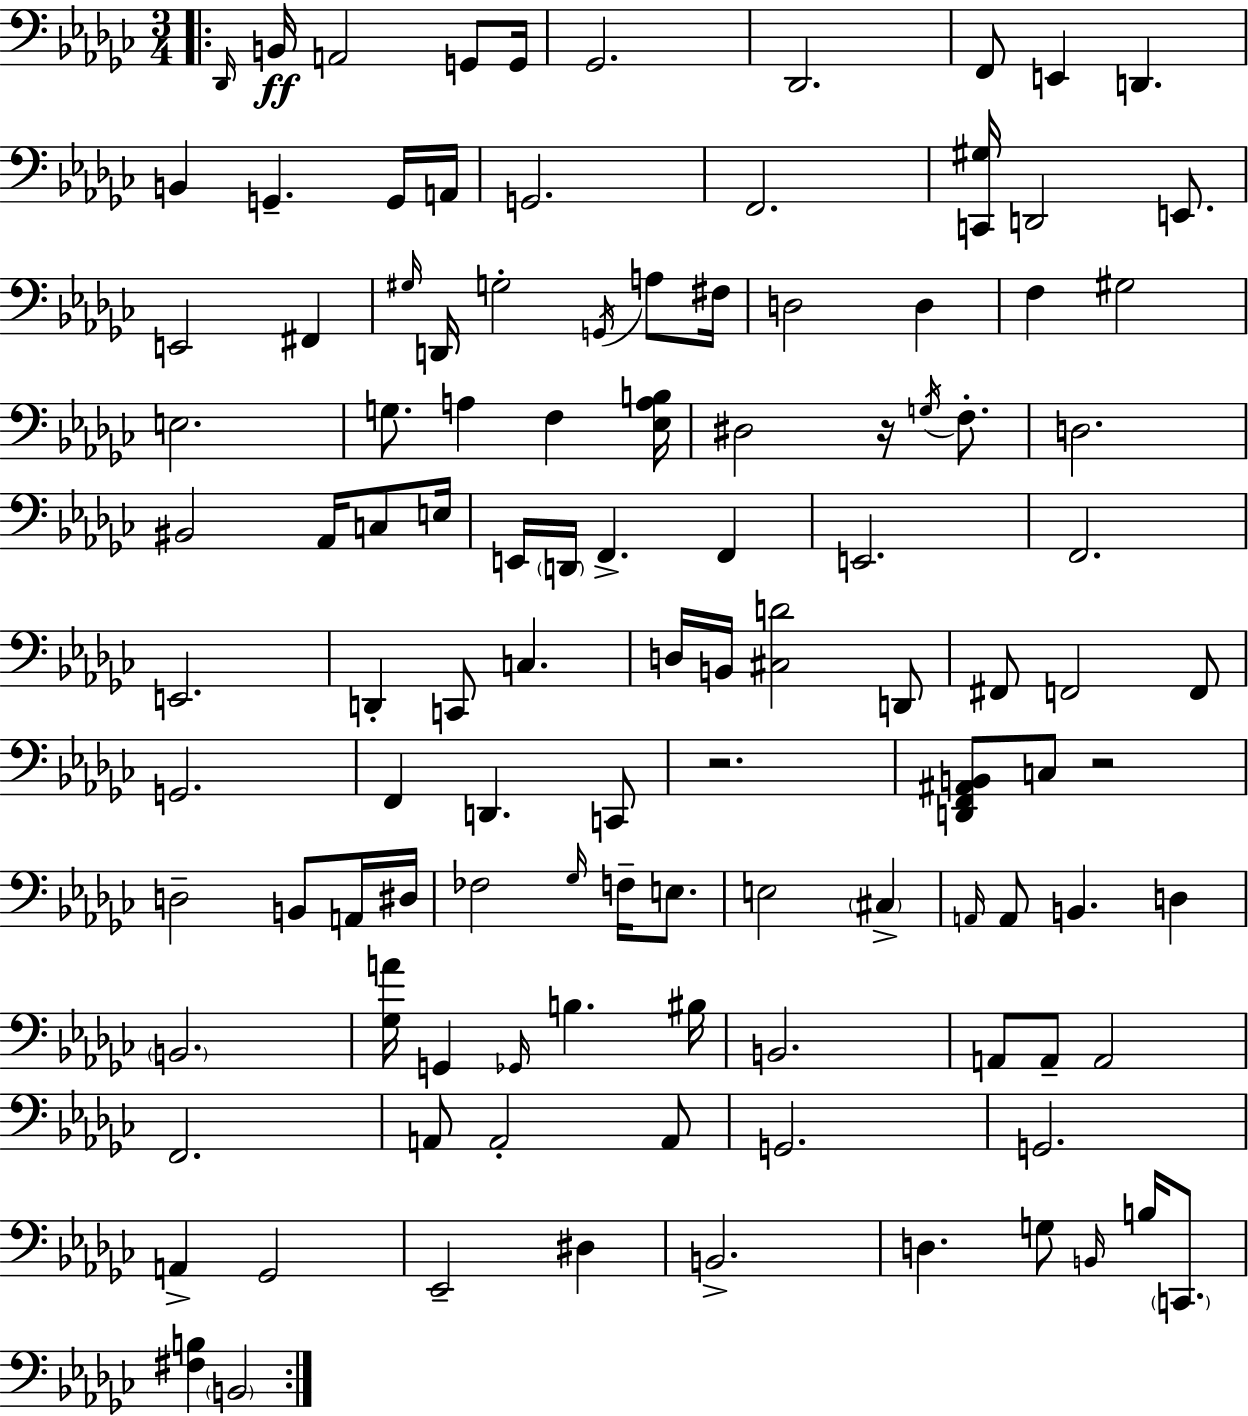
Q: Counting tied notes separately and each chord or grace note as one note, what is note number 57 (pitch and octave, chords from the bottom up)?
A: [C#3,D4]